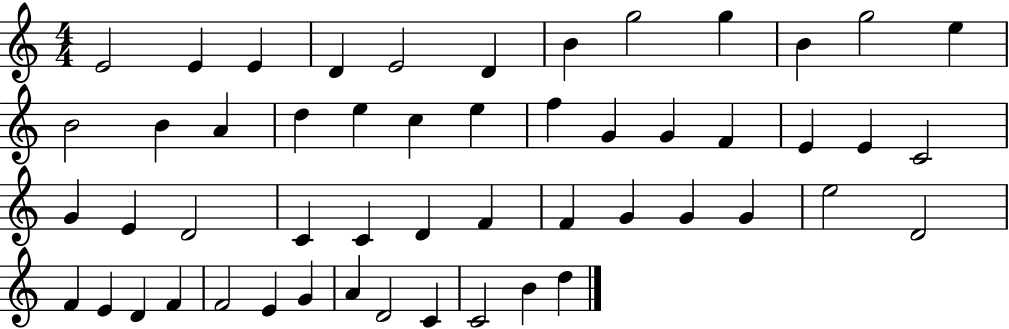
X:1
T:
M:4/4
L:1/8
K:C
E4 E2 E2 | D2 E4 D2 | B2 g4 g2 | B2 g4 e2 |
B4 B2 A2 | d2 e2 c2 e2 | f2 G2 G2 F2 | E2 E2 C4 |
G2 E2 D4 | C2 C2 D2 F2 | F2 G2 G2 G2 | e4 D4 |
F2 E2 D2 F2 | F4 E2 G2 | A2 D4 C2 | C4 B2 d2 |]